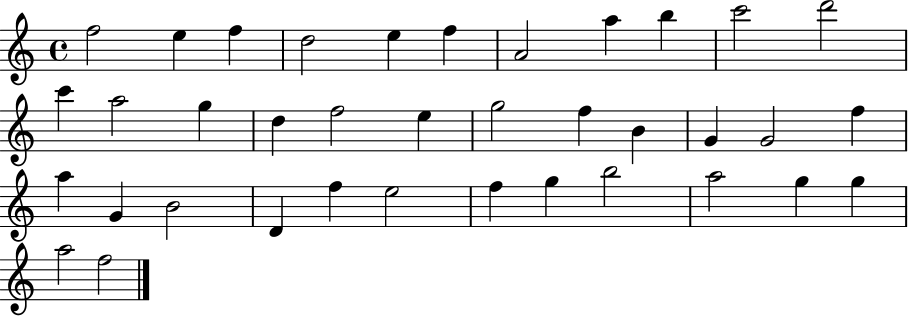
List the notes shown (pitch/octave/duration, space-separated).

F5/h E5/q F5/q D5/h E5/q F5/q A4/h A5/q B5/q C6/h D6/h C6/q A5/h G5/q D5/q F5/h E5/q G5/h F5/q B4/q G4/q G4/h F5/q A5/q G4/q B4/h D4/q F5/q E5/h F5/q G5/q B5/h A5/h G5/q G5/q A5/h F5/h